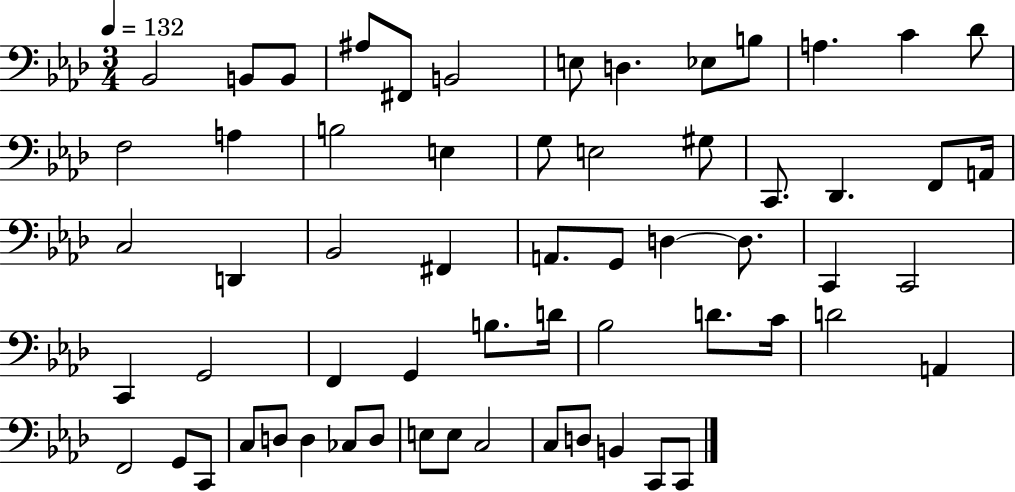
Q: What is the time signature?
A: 3/4